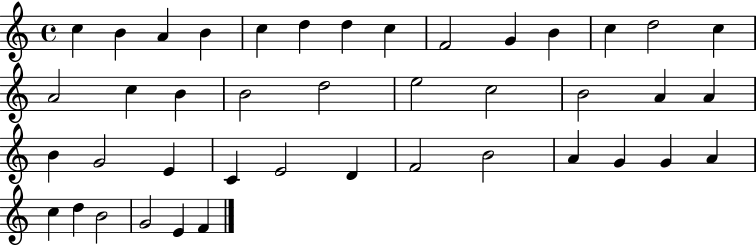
{
  \clef treble
  \time 4/4
  \defaultTimeSignature
  \key c \major
  c''4 b'4 a'4 b'4 | c''4 d''4 d''4 c''4 | f'2 g'4 b'4 | c''4 d''2 c''4 | \break a'2 c''4 b'4 | b'2 d''2 | e''2 c''2 | b'2 a'4 a'4 | \break b'4 g'2 e'4 | c'4 e'2 d'4 | f'2 b'2 | a'4 g'4 g'4 a'4 | \break c''4 d''4 b'2 | g'2 e'4 f'4 | \bar "|."
}